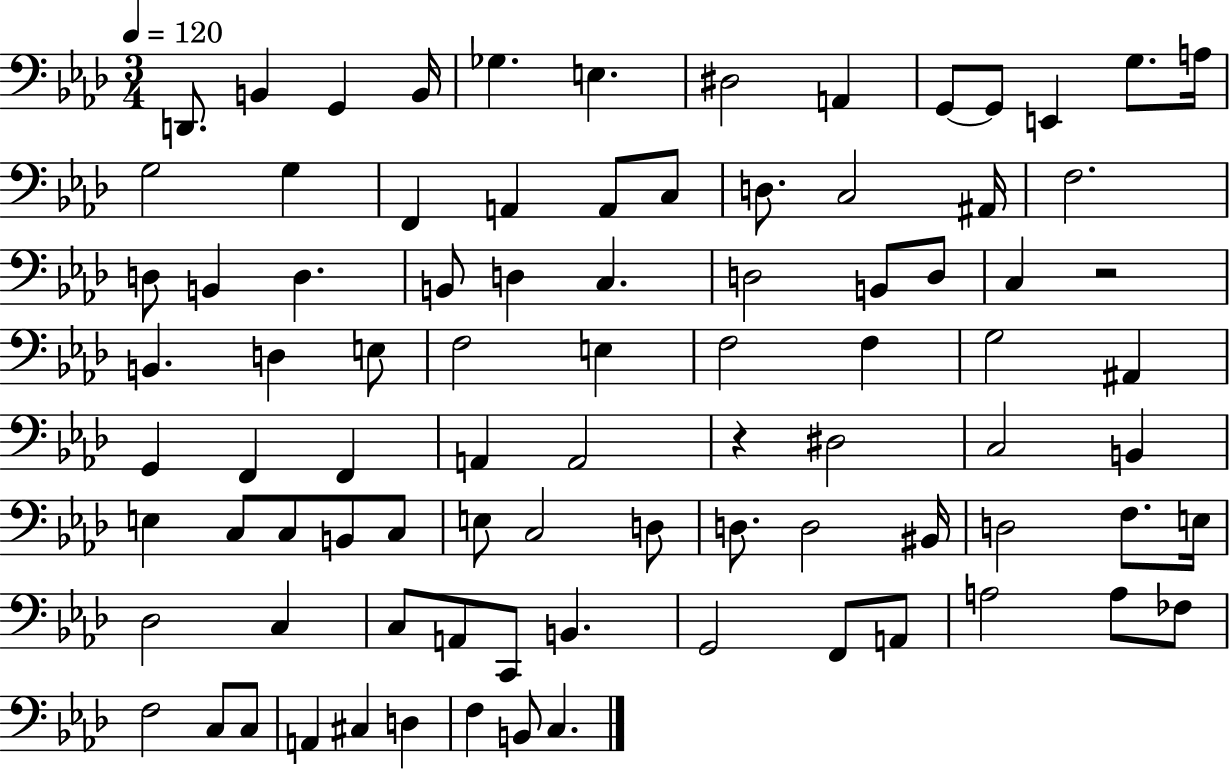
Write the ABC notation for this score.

X:1
T:
M:3/4
L:1/8
Q:1/4=120
K:Ab clef=bass
=D,,3/2 =B,,2 G,,2 =B,,/2 | _G,3 =E,3 | ^D,4 =A,,2 | G,,- G,, =E,,2 G,3/2 =A,/2 |
G,4 G,2 | F,,2 =A,,2 =A,, C, | =D,3/2 C,4 ^A,,/2 | F,6 |
=D, =B,,2 =D,3 | =B,, =D,2 C,3 | =D,4 =B,, =D, | C,2 z4 |
=B,,3 =D,2 =E, | F,4 =E,2 | F,4 F,2 | G,4 ^A,,2 |
G,,2 F,,2 F,,2 | =A,,2 =A,,4 | z2 ^D,4 | C,4 =B,,2 |
=E,2 C, C, =B,, C, | =E, C,4 =D, | =D,3/2 =D,4 ^B,,/2 | =D,4 F,3/2 =E,/2 |
D,4 C,2 | C, =A,, C,, =B,,3 | G,,4 F,, =A,, | =A,4 =A, _F, |
F,4 C, C, | =A,,2 ^C,2 =D,2 | F,2 =B,, C,3 |]